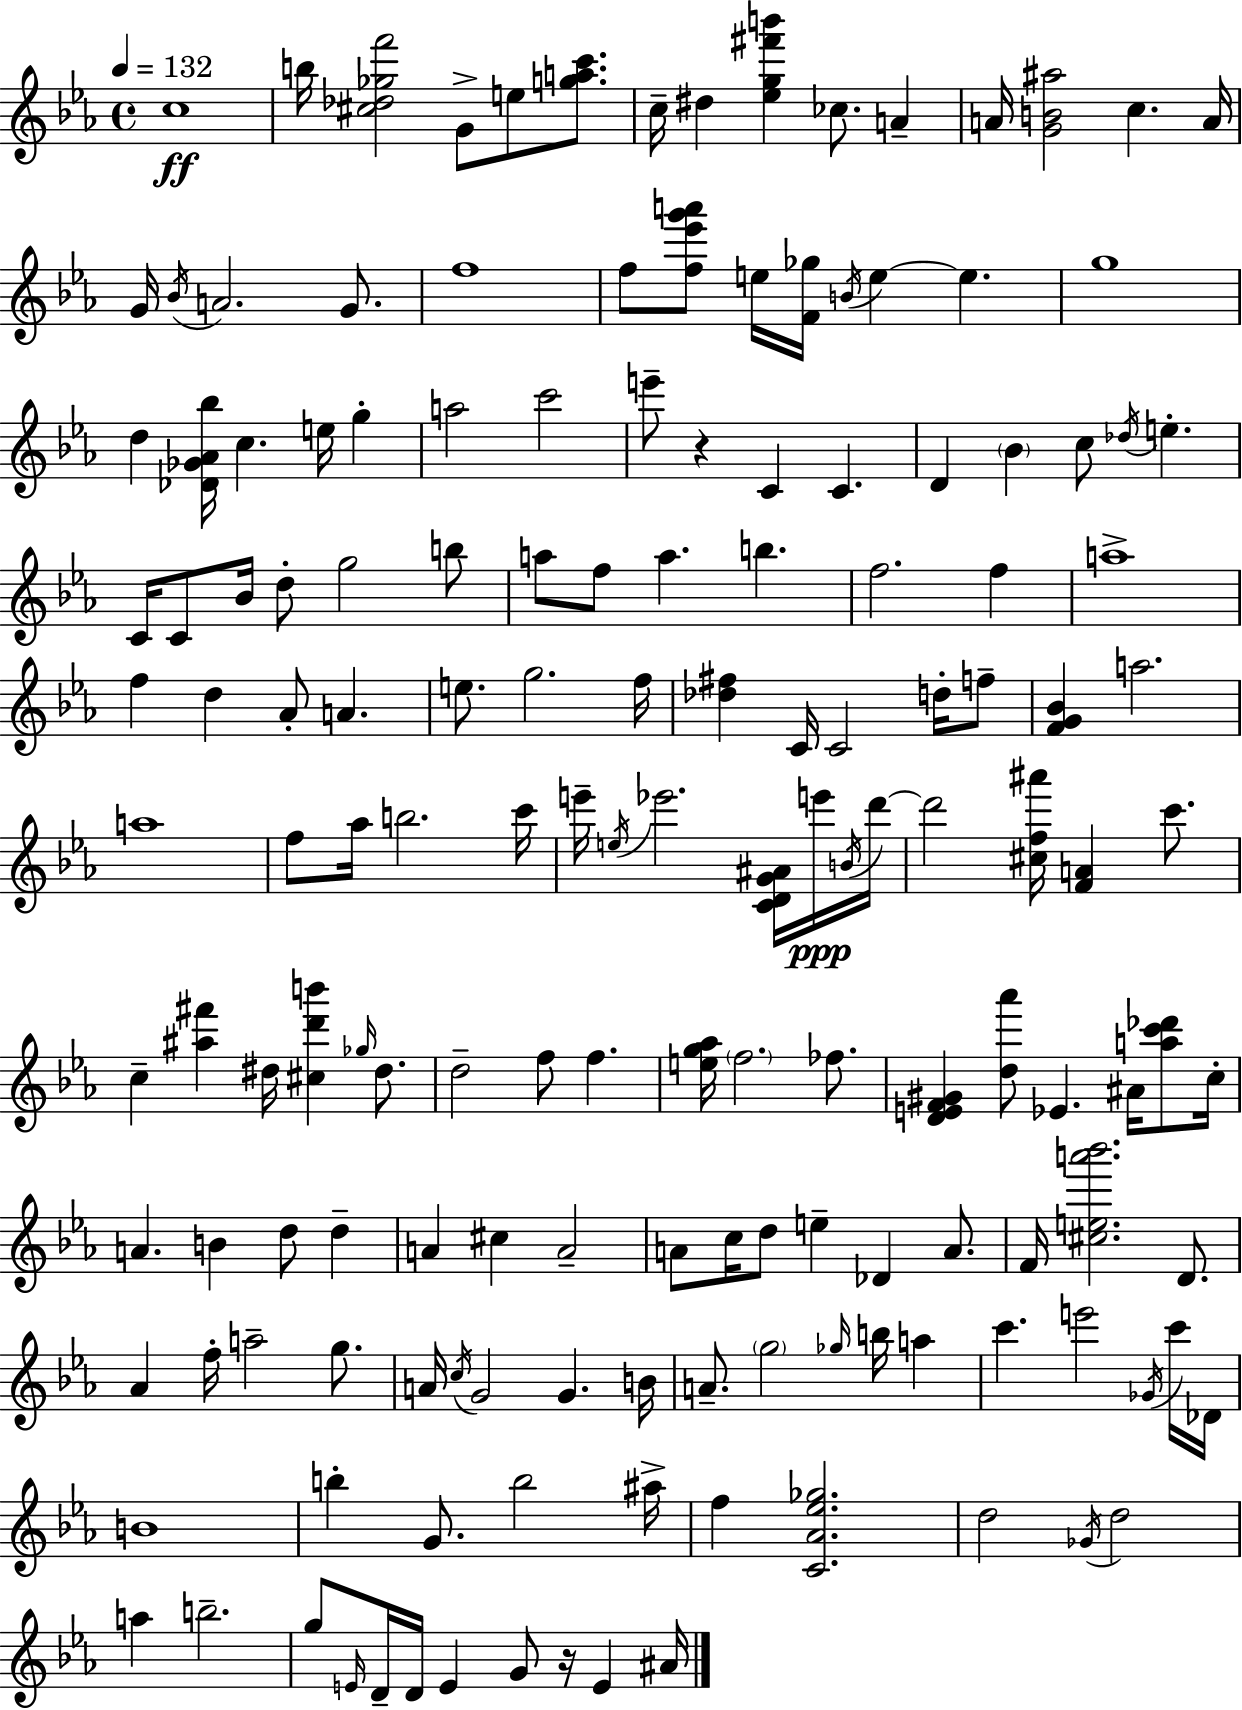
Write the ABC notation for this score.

X:1
T:
M:C
L:1/8
Q:1/4=132
K:Eb
!ff!c8 | =b/2 [^c_d_gf']4 !accent!=G =e [=g=a=c']3/2 | !tenuto!c/2 ^d2 [eg^f'=b']2 _c3/2 !tenuto!=A2 | =A/2 [G=B^a]4 c3 =A/2 |
G/2 {/B/2} =A6 G3/2 | f8 | f [fe'g'=a'] =e/2 [F_g]/2 {/=B/2} =e2- =e3 | g8 |
d2 [_D_GAb]/2 c3 =e/2 .=g2 | =a4 c'4 | !tenuto!=e' z2 C2 C3 | D2 B2 c {/_d/2} .=e3 |
C/2 C B/2 .d g4 =b | =a f =a3 =b3 | f6 f2 | !accent!=a8 |
f2 d2 .A =A3 | =e3/2 g6 f/2 | [_d^f]2 C/2 C4 .=d/2 !tenuto!=f | [FGB]2 =a6 |
=a8 | f a/2 =b6 c'/2 | !tenuto!=e'/2 {/=e/2} _e'6 [CDG^A]/2 !ppp!=e'/2 {/=B/2} d'/2- | d'4 [^cf^a']/2 [F=A]2 =c'3/2 |
!tenuto!c2 [^a^f']2 ^d/2 [^c=d'=b']2 {_g/2} ^d3/2 | !tenuto!d4 f f3 | [=ega]/2 f6 _f3/2 | [D=EF^G]2 [da'] _E3 ^A/2 [=ac'_d'] .c/2 |
=A3 =B2 d !tenuto!d2 | =A2 ^c2 !tenuto!=A4 | =A c/2 d !tenuto!=e2 _D2 =A3/2 | F/2 [^c=e=a'b']6 D3/2 |
A2 .f/2 !tenuto!=a4 g3/2 | =A/2 {/c/2} G4 G3 =B/2 | !tenuto!=A3/2 g4 {_g/2} =b/2 =a2 | c'3 =e'4 {/_G/2} c'/2 _D/2 |
=B8 | .=b2 G3/2 =b4 !accent!^a/2 | f2 [CAe_g]6 | d4 {/_G/2} d4 |
=a2 !tenuto!=b6 | g {=E/2} !tenuto!D/2 D/2 =E2 G z/2 =E2 ^A/2 |]